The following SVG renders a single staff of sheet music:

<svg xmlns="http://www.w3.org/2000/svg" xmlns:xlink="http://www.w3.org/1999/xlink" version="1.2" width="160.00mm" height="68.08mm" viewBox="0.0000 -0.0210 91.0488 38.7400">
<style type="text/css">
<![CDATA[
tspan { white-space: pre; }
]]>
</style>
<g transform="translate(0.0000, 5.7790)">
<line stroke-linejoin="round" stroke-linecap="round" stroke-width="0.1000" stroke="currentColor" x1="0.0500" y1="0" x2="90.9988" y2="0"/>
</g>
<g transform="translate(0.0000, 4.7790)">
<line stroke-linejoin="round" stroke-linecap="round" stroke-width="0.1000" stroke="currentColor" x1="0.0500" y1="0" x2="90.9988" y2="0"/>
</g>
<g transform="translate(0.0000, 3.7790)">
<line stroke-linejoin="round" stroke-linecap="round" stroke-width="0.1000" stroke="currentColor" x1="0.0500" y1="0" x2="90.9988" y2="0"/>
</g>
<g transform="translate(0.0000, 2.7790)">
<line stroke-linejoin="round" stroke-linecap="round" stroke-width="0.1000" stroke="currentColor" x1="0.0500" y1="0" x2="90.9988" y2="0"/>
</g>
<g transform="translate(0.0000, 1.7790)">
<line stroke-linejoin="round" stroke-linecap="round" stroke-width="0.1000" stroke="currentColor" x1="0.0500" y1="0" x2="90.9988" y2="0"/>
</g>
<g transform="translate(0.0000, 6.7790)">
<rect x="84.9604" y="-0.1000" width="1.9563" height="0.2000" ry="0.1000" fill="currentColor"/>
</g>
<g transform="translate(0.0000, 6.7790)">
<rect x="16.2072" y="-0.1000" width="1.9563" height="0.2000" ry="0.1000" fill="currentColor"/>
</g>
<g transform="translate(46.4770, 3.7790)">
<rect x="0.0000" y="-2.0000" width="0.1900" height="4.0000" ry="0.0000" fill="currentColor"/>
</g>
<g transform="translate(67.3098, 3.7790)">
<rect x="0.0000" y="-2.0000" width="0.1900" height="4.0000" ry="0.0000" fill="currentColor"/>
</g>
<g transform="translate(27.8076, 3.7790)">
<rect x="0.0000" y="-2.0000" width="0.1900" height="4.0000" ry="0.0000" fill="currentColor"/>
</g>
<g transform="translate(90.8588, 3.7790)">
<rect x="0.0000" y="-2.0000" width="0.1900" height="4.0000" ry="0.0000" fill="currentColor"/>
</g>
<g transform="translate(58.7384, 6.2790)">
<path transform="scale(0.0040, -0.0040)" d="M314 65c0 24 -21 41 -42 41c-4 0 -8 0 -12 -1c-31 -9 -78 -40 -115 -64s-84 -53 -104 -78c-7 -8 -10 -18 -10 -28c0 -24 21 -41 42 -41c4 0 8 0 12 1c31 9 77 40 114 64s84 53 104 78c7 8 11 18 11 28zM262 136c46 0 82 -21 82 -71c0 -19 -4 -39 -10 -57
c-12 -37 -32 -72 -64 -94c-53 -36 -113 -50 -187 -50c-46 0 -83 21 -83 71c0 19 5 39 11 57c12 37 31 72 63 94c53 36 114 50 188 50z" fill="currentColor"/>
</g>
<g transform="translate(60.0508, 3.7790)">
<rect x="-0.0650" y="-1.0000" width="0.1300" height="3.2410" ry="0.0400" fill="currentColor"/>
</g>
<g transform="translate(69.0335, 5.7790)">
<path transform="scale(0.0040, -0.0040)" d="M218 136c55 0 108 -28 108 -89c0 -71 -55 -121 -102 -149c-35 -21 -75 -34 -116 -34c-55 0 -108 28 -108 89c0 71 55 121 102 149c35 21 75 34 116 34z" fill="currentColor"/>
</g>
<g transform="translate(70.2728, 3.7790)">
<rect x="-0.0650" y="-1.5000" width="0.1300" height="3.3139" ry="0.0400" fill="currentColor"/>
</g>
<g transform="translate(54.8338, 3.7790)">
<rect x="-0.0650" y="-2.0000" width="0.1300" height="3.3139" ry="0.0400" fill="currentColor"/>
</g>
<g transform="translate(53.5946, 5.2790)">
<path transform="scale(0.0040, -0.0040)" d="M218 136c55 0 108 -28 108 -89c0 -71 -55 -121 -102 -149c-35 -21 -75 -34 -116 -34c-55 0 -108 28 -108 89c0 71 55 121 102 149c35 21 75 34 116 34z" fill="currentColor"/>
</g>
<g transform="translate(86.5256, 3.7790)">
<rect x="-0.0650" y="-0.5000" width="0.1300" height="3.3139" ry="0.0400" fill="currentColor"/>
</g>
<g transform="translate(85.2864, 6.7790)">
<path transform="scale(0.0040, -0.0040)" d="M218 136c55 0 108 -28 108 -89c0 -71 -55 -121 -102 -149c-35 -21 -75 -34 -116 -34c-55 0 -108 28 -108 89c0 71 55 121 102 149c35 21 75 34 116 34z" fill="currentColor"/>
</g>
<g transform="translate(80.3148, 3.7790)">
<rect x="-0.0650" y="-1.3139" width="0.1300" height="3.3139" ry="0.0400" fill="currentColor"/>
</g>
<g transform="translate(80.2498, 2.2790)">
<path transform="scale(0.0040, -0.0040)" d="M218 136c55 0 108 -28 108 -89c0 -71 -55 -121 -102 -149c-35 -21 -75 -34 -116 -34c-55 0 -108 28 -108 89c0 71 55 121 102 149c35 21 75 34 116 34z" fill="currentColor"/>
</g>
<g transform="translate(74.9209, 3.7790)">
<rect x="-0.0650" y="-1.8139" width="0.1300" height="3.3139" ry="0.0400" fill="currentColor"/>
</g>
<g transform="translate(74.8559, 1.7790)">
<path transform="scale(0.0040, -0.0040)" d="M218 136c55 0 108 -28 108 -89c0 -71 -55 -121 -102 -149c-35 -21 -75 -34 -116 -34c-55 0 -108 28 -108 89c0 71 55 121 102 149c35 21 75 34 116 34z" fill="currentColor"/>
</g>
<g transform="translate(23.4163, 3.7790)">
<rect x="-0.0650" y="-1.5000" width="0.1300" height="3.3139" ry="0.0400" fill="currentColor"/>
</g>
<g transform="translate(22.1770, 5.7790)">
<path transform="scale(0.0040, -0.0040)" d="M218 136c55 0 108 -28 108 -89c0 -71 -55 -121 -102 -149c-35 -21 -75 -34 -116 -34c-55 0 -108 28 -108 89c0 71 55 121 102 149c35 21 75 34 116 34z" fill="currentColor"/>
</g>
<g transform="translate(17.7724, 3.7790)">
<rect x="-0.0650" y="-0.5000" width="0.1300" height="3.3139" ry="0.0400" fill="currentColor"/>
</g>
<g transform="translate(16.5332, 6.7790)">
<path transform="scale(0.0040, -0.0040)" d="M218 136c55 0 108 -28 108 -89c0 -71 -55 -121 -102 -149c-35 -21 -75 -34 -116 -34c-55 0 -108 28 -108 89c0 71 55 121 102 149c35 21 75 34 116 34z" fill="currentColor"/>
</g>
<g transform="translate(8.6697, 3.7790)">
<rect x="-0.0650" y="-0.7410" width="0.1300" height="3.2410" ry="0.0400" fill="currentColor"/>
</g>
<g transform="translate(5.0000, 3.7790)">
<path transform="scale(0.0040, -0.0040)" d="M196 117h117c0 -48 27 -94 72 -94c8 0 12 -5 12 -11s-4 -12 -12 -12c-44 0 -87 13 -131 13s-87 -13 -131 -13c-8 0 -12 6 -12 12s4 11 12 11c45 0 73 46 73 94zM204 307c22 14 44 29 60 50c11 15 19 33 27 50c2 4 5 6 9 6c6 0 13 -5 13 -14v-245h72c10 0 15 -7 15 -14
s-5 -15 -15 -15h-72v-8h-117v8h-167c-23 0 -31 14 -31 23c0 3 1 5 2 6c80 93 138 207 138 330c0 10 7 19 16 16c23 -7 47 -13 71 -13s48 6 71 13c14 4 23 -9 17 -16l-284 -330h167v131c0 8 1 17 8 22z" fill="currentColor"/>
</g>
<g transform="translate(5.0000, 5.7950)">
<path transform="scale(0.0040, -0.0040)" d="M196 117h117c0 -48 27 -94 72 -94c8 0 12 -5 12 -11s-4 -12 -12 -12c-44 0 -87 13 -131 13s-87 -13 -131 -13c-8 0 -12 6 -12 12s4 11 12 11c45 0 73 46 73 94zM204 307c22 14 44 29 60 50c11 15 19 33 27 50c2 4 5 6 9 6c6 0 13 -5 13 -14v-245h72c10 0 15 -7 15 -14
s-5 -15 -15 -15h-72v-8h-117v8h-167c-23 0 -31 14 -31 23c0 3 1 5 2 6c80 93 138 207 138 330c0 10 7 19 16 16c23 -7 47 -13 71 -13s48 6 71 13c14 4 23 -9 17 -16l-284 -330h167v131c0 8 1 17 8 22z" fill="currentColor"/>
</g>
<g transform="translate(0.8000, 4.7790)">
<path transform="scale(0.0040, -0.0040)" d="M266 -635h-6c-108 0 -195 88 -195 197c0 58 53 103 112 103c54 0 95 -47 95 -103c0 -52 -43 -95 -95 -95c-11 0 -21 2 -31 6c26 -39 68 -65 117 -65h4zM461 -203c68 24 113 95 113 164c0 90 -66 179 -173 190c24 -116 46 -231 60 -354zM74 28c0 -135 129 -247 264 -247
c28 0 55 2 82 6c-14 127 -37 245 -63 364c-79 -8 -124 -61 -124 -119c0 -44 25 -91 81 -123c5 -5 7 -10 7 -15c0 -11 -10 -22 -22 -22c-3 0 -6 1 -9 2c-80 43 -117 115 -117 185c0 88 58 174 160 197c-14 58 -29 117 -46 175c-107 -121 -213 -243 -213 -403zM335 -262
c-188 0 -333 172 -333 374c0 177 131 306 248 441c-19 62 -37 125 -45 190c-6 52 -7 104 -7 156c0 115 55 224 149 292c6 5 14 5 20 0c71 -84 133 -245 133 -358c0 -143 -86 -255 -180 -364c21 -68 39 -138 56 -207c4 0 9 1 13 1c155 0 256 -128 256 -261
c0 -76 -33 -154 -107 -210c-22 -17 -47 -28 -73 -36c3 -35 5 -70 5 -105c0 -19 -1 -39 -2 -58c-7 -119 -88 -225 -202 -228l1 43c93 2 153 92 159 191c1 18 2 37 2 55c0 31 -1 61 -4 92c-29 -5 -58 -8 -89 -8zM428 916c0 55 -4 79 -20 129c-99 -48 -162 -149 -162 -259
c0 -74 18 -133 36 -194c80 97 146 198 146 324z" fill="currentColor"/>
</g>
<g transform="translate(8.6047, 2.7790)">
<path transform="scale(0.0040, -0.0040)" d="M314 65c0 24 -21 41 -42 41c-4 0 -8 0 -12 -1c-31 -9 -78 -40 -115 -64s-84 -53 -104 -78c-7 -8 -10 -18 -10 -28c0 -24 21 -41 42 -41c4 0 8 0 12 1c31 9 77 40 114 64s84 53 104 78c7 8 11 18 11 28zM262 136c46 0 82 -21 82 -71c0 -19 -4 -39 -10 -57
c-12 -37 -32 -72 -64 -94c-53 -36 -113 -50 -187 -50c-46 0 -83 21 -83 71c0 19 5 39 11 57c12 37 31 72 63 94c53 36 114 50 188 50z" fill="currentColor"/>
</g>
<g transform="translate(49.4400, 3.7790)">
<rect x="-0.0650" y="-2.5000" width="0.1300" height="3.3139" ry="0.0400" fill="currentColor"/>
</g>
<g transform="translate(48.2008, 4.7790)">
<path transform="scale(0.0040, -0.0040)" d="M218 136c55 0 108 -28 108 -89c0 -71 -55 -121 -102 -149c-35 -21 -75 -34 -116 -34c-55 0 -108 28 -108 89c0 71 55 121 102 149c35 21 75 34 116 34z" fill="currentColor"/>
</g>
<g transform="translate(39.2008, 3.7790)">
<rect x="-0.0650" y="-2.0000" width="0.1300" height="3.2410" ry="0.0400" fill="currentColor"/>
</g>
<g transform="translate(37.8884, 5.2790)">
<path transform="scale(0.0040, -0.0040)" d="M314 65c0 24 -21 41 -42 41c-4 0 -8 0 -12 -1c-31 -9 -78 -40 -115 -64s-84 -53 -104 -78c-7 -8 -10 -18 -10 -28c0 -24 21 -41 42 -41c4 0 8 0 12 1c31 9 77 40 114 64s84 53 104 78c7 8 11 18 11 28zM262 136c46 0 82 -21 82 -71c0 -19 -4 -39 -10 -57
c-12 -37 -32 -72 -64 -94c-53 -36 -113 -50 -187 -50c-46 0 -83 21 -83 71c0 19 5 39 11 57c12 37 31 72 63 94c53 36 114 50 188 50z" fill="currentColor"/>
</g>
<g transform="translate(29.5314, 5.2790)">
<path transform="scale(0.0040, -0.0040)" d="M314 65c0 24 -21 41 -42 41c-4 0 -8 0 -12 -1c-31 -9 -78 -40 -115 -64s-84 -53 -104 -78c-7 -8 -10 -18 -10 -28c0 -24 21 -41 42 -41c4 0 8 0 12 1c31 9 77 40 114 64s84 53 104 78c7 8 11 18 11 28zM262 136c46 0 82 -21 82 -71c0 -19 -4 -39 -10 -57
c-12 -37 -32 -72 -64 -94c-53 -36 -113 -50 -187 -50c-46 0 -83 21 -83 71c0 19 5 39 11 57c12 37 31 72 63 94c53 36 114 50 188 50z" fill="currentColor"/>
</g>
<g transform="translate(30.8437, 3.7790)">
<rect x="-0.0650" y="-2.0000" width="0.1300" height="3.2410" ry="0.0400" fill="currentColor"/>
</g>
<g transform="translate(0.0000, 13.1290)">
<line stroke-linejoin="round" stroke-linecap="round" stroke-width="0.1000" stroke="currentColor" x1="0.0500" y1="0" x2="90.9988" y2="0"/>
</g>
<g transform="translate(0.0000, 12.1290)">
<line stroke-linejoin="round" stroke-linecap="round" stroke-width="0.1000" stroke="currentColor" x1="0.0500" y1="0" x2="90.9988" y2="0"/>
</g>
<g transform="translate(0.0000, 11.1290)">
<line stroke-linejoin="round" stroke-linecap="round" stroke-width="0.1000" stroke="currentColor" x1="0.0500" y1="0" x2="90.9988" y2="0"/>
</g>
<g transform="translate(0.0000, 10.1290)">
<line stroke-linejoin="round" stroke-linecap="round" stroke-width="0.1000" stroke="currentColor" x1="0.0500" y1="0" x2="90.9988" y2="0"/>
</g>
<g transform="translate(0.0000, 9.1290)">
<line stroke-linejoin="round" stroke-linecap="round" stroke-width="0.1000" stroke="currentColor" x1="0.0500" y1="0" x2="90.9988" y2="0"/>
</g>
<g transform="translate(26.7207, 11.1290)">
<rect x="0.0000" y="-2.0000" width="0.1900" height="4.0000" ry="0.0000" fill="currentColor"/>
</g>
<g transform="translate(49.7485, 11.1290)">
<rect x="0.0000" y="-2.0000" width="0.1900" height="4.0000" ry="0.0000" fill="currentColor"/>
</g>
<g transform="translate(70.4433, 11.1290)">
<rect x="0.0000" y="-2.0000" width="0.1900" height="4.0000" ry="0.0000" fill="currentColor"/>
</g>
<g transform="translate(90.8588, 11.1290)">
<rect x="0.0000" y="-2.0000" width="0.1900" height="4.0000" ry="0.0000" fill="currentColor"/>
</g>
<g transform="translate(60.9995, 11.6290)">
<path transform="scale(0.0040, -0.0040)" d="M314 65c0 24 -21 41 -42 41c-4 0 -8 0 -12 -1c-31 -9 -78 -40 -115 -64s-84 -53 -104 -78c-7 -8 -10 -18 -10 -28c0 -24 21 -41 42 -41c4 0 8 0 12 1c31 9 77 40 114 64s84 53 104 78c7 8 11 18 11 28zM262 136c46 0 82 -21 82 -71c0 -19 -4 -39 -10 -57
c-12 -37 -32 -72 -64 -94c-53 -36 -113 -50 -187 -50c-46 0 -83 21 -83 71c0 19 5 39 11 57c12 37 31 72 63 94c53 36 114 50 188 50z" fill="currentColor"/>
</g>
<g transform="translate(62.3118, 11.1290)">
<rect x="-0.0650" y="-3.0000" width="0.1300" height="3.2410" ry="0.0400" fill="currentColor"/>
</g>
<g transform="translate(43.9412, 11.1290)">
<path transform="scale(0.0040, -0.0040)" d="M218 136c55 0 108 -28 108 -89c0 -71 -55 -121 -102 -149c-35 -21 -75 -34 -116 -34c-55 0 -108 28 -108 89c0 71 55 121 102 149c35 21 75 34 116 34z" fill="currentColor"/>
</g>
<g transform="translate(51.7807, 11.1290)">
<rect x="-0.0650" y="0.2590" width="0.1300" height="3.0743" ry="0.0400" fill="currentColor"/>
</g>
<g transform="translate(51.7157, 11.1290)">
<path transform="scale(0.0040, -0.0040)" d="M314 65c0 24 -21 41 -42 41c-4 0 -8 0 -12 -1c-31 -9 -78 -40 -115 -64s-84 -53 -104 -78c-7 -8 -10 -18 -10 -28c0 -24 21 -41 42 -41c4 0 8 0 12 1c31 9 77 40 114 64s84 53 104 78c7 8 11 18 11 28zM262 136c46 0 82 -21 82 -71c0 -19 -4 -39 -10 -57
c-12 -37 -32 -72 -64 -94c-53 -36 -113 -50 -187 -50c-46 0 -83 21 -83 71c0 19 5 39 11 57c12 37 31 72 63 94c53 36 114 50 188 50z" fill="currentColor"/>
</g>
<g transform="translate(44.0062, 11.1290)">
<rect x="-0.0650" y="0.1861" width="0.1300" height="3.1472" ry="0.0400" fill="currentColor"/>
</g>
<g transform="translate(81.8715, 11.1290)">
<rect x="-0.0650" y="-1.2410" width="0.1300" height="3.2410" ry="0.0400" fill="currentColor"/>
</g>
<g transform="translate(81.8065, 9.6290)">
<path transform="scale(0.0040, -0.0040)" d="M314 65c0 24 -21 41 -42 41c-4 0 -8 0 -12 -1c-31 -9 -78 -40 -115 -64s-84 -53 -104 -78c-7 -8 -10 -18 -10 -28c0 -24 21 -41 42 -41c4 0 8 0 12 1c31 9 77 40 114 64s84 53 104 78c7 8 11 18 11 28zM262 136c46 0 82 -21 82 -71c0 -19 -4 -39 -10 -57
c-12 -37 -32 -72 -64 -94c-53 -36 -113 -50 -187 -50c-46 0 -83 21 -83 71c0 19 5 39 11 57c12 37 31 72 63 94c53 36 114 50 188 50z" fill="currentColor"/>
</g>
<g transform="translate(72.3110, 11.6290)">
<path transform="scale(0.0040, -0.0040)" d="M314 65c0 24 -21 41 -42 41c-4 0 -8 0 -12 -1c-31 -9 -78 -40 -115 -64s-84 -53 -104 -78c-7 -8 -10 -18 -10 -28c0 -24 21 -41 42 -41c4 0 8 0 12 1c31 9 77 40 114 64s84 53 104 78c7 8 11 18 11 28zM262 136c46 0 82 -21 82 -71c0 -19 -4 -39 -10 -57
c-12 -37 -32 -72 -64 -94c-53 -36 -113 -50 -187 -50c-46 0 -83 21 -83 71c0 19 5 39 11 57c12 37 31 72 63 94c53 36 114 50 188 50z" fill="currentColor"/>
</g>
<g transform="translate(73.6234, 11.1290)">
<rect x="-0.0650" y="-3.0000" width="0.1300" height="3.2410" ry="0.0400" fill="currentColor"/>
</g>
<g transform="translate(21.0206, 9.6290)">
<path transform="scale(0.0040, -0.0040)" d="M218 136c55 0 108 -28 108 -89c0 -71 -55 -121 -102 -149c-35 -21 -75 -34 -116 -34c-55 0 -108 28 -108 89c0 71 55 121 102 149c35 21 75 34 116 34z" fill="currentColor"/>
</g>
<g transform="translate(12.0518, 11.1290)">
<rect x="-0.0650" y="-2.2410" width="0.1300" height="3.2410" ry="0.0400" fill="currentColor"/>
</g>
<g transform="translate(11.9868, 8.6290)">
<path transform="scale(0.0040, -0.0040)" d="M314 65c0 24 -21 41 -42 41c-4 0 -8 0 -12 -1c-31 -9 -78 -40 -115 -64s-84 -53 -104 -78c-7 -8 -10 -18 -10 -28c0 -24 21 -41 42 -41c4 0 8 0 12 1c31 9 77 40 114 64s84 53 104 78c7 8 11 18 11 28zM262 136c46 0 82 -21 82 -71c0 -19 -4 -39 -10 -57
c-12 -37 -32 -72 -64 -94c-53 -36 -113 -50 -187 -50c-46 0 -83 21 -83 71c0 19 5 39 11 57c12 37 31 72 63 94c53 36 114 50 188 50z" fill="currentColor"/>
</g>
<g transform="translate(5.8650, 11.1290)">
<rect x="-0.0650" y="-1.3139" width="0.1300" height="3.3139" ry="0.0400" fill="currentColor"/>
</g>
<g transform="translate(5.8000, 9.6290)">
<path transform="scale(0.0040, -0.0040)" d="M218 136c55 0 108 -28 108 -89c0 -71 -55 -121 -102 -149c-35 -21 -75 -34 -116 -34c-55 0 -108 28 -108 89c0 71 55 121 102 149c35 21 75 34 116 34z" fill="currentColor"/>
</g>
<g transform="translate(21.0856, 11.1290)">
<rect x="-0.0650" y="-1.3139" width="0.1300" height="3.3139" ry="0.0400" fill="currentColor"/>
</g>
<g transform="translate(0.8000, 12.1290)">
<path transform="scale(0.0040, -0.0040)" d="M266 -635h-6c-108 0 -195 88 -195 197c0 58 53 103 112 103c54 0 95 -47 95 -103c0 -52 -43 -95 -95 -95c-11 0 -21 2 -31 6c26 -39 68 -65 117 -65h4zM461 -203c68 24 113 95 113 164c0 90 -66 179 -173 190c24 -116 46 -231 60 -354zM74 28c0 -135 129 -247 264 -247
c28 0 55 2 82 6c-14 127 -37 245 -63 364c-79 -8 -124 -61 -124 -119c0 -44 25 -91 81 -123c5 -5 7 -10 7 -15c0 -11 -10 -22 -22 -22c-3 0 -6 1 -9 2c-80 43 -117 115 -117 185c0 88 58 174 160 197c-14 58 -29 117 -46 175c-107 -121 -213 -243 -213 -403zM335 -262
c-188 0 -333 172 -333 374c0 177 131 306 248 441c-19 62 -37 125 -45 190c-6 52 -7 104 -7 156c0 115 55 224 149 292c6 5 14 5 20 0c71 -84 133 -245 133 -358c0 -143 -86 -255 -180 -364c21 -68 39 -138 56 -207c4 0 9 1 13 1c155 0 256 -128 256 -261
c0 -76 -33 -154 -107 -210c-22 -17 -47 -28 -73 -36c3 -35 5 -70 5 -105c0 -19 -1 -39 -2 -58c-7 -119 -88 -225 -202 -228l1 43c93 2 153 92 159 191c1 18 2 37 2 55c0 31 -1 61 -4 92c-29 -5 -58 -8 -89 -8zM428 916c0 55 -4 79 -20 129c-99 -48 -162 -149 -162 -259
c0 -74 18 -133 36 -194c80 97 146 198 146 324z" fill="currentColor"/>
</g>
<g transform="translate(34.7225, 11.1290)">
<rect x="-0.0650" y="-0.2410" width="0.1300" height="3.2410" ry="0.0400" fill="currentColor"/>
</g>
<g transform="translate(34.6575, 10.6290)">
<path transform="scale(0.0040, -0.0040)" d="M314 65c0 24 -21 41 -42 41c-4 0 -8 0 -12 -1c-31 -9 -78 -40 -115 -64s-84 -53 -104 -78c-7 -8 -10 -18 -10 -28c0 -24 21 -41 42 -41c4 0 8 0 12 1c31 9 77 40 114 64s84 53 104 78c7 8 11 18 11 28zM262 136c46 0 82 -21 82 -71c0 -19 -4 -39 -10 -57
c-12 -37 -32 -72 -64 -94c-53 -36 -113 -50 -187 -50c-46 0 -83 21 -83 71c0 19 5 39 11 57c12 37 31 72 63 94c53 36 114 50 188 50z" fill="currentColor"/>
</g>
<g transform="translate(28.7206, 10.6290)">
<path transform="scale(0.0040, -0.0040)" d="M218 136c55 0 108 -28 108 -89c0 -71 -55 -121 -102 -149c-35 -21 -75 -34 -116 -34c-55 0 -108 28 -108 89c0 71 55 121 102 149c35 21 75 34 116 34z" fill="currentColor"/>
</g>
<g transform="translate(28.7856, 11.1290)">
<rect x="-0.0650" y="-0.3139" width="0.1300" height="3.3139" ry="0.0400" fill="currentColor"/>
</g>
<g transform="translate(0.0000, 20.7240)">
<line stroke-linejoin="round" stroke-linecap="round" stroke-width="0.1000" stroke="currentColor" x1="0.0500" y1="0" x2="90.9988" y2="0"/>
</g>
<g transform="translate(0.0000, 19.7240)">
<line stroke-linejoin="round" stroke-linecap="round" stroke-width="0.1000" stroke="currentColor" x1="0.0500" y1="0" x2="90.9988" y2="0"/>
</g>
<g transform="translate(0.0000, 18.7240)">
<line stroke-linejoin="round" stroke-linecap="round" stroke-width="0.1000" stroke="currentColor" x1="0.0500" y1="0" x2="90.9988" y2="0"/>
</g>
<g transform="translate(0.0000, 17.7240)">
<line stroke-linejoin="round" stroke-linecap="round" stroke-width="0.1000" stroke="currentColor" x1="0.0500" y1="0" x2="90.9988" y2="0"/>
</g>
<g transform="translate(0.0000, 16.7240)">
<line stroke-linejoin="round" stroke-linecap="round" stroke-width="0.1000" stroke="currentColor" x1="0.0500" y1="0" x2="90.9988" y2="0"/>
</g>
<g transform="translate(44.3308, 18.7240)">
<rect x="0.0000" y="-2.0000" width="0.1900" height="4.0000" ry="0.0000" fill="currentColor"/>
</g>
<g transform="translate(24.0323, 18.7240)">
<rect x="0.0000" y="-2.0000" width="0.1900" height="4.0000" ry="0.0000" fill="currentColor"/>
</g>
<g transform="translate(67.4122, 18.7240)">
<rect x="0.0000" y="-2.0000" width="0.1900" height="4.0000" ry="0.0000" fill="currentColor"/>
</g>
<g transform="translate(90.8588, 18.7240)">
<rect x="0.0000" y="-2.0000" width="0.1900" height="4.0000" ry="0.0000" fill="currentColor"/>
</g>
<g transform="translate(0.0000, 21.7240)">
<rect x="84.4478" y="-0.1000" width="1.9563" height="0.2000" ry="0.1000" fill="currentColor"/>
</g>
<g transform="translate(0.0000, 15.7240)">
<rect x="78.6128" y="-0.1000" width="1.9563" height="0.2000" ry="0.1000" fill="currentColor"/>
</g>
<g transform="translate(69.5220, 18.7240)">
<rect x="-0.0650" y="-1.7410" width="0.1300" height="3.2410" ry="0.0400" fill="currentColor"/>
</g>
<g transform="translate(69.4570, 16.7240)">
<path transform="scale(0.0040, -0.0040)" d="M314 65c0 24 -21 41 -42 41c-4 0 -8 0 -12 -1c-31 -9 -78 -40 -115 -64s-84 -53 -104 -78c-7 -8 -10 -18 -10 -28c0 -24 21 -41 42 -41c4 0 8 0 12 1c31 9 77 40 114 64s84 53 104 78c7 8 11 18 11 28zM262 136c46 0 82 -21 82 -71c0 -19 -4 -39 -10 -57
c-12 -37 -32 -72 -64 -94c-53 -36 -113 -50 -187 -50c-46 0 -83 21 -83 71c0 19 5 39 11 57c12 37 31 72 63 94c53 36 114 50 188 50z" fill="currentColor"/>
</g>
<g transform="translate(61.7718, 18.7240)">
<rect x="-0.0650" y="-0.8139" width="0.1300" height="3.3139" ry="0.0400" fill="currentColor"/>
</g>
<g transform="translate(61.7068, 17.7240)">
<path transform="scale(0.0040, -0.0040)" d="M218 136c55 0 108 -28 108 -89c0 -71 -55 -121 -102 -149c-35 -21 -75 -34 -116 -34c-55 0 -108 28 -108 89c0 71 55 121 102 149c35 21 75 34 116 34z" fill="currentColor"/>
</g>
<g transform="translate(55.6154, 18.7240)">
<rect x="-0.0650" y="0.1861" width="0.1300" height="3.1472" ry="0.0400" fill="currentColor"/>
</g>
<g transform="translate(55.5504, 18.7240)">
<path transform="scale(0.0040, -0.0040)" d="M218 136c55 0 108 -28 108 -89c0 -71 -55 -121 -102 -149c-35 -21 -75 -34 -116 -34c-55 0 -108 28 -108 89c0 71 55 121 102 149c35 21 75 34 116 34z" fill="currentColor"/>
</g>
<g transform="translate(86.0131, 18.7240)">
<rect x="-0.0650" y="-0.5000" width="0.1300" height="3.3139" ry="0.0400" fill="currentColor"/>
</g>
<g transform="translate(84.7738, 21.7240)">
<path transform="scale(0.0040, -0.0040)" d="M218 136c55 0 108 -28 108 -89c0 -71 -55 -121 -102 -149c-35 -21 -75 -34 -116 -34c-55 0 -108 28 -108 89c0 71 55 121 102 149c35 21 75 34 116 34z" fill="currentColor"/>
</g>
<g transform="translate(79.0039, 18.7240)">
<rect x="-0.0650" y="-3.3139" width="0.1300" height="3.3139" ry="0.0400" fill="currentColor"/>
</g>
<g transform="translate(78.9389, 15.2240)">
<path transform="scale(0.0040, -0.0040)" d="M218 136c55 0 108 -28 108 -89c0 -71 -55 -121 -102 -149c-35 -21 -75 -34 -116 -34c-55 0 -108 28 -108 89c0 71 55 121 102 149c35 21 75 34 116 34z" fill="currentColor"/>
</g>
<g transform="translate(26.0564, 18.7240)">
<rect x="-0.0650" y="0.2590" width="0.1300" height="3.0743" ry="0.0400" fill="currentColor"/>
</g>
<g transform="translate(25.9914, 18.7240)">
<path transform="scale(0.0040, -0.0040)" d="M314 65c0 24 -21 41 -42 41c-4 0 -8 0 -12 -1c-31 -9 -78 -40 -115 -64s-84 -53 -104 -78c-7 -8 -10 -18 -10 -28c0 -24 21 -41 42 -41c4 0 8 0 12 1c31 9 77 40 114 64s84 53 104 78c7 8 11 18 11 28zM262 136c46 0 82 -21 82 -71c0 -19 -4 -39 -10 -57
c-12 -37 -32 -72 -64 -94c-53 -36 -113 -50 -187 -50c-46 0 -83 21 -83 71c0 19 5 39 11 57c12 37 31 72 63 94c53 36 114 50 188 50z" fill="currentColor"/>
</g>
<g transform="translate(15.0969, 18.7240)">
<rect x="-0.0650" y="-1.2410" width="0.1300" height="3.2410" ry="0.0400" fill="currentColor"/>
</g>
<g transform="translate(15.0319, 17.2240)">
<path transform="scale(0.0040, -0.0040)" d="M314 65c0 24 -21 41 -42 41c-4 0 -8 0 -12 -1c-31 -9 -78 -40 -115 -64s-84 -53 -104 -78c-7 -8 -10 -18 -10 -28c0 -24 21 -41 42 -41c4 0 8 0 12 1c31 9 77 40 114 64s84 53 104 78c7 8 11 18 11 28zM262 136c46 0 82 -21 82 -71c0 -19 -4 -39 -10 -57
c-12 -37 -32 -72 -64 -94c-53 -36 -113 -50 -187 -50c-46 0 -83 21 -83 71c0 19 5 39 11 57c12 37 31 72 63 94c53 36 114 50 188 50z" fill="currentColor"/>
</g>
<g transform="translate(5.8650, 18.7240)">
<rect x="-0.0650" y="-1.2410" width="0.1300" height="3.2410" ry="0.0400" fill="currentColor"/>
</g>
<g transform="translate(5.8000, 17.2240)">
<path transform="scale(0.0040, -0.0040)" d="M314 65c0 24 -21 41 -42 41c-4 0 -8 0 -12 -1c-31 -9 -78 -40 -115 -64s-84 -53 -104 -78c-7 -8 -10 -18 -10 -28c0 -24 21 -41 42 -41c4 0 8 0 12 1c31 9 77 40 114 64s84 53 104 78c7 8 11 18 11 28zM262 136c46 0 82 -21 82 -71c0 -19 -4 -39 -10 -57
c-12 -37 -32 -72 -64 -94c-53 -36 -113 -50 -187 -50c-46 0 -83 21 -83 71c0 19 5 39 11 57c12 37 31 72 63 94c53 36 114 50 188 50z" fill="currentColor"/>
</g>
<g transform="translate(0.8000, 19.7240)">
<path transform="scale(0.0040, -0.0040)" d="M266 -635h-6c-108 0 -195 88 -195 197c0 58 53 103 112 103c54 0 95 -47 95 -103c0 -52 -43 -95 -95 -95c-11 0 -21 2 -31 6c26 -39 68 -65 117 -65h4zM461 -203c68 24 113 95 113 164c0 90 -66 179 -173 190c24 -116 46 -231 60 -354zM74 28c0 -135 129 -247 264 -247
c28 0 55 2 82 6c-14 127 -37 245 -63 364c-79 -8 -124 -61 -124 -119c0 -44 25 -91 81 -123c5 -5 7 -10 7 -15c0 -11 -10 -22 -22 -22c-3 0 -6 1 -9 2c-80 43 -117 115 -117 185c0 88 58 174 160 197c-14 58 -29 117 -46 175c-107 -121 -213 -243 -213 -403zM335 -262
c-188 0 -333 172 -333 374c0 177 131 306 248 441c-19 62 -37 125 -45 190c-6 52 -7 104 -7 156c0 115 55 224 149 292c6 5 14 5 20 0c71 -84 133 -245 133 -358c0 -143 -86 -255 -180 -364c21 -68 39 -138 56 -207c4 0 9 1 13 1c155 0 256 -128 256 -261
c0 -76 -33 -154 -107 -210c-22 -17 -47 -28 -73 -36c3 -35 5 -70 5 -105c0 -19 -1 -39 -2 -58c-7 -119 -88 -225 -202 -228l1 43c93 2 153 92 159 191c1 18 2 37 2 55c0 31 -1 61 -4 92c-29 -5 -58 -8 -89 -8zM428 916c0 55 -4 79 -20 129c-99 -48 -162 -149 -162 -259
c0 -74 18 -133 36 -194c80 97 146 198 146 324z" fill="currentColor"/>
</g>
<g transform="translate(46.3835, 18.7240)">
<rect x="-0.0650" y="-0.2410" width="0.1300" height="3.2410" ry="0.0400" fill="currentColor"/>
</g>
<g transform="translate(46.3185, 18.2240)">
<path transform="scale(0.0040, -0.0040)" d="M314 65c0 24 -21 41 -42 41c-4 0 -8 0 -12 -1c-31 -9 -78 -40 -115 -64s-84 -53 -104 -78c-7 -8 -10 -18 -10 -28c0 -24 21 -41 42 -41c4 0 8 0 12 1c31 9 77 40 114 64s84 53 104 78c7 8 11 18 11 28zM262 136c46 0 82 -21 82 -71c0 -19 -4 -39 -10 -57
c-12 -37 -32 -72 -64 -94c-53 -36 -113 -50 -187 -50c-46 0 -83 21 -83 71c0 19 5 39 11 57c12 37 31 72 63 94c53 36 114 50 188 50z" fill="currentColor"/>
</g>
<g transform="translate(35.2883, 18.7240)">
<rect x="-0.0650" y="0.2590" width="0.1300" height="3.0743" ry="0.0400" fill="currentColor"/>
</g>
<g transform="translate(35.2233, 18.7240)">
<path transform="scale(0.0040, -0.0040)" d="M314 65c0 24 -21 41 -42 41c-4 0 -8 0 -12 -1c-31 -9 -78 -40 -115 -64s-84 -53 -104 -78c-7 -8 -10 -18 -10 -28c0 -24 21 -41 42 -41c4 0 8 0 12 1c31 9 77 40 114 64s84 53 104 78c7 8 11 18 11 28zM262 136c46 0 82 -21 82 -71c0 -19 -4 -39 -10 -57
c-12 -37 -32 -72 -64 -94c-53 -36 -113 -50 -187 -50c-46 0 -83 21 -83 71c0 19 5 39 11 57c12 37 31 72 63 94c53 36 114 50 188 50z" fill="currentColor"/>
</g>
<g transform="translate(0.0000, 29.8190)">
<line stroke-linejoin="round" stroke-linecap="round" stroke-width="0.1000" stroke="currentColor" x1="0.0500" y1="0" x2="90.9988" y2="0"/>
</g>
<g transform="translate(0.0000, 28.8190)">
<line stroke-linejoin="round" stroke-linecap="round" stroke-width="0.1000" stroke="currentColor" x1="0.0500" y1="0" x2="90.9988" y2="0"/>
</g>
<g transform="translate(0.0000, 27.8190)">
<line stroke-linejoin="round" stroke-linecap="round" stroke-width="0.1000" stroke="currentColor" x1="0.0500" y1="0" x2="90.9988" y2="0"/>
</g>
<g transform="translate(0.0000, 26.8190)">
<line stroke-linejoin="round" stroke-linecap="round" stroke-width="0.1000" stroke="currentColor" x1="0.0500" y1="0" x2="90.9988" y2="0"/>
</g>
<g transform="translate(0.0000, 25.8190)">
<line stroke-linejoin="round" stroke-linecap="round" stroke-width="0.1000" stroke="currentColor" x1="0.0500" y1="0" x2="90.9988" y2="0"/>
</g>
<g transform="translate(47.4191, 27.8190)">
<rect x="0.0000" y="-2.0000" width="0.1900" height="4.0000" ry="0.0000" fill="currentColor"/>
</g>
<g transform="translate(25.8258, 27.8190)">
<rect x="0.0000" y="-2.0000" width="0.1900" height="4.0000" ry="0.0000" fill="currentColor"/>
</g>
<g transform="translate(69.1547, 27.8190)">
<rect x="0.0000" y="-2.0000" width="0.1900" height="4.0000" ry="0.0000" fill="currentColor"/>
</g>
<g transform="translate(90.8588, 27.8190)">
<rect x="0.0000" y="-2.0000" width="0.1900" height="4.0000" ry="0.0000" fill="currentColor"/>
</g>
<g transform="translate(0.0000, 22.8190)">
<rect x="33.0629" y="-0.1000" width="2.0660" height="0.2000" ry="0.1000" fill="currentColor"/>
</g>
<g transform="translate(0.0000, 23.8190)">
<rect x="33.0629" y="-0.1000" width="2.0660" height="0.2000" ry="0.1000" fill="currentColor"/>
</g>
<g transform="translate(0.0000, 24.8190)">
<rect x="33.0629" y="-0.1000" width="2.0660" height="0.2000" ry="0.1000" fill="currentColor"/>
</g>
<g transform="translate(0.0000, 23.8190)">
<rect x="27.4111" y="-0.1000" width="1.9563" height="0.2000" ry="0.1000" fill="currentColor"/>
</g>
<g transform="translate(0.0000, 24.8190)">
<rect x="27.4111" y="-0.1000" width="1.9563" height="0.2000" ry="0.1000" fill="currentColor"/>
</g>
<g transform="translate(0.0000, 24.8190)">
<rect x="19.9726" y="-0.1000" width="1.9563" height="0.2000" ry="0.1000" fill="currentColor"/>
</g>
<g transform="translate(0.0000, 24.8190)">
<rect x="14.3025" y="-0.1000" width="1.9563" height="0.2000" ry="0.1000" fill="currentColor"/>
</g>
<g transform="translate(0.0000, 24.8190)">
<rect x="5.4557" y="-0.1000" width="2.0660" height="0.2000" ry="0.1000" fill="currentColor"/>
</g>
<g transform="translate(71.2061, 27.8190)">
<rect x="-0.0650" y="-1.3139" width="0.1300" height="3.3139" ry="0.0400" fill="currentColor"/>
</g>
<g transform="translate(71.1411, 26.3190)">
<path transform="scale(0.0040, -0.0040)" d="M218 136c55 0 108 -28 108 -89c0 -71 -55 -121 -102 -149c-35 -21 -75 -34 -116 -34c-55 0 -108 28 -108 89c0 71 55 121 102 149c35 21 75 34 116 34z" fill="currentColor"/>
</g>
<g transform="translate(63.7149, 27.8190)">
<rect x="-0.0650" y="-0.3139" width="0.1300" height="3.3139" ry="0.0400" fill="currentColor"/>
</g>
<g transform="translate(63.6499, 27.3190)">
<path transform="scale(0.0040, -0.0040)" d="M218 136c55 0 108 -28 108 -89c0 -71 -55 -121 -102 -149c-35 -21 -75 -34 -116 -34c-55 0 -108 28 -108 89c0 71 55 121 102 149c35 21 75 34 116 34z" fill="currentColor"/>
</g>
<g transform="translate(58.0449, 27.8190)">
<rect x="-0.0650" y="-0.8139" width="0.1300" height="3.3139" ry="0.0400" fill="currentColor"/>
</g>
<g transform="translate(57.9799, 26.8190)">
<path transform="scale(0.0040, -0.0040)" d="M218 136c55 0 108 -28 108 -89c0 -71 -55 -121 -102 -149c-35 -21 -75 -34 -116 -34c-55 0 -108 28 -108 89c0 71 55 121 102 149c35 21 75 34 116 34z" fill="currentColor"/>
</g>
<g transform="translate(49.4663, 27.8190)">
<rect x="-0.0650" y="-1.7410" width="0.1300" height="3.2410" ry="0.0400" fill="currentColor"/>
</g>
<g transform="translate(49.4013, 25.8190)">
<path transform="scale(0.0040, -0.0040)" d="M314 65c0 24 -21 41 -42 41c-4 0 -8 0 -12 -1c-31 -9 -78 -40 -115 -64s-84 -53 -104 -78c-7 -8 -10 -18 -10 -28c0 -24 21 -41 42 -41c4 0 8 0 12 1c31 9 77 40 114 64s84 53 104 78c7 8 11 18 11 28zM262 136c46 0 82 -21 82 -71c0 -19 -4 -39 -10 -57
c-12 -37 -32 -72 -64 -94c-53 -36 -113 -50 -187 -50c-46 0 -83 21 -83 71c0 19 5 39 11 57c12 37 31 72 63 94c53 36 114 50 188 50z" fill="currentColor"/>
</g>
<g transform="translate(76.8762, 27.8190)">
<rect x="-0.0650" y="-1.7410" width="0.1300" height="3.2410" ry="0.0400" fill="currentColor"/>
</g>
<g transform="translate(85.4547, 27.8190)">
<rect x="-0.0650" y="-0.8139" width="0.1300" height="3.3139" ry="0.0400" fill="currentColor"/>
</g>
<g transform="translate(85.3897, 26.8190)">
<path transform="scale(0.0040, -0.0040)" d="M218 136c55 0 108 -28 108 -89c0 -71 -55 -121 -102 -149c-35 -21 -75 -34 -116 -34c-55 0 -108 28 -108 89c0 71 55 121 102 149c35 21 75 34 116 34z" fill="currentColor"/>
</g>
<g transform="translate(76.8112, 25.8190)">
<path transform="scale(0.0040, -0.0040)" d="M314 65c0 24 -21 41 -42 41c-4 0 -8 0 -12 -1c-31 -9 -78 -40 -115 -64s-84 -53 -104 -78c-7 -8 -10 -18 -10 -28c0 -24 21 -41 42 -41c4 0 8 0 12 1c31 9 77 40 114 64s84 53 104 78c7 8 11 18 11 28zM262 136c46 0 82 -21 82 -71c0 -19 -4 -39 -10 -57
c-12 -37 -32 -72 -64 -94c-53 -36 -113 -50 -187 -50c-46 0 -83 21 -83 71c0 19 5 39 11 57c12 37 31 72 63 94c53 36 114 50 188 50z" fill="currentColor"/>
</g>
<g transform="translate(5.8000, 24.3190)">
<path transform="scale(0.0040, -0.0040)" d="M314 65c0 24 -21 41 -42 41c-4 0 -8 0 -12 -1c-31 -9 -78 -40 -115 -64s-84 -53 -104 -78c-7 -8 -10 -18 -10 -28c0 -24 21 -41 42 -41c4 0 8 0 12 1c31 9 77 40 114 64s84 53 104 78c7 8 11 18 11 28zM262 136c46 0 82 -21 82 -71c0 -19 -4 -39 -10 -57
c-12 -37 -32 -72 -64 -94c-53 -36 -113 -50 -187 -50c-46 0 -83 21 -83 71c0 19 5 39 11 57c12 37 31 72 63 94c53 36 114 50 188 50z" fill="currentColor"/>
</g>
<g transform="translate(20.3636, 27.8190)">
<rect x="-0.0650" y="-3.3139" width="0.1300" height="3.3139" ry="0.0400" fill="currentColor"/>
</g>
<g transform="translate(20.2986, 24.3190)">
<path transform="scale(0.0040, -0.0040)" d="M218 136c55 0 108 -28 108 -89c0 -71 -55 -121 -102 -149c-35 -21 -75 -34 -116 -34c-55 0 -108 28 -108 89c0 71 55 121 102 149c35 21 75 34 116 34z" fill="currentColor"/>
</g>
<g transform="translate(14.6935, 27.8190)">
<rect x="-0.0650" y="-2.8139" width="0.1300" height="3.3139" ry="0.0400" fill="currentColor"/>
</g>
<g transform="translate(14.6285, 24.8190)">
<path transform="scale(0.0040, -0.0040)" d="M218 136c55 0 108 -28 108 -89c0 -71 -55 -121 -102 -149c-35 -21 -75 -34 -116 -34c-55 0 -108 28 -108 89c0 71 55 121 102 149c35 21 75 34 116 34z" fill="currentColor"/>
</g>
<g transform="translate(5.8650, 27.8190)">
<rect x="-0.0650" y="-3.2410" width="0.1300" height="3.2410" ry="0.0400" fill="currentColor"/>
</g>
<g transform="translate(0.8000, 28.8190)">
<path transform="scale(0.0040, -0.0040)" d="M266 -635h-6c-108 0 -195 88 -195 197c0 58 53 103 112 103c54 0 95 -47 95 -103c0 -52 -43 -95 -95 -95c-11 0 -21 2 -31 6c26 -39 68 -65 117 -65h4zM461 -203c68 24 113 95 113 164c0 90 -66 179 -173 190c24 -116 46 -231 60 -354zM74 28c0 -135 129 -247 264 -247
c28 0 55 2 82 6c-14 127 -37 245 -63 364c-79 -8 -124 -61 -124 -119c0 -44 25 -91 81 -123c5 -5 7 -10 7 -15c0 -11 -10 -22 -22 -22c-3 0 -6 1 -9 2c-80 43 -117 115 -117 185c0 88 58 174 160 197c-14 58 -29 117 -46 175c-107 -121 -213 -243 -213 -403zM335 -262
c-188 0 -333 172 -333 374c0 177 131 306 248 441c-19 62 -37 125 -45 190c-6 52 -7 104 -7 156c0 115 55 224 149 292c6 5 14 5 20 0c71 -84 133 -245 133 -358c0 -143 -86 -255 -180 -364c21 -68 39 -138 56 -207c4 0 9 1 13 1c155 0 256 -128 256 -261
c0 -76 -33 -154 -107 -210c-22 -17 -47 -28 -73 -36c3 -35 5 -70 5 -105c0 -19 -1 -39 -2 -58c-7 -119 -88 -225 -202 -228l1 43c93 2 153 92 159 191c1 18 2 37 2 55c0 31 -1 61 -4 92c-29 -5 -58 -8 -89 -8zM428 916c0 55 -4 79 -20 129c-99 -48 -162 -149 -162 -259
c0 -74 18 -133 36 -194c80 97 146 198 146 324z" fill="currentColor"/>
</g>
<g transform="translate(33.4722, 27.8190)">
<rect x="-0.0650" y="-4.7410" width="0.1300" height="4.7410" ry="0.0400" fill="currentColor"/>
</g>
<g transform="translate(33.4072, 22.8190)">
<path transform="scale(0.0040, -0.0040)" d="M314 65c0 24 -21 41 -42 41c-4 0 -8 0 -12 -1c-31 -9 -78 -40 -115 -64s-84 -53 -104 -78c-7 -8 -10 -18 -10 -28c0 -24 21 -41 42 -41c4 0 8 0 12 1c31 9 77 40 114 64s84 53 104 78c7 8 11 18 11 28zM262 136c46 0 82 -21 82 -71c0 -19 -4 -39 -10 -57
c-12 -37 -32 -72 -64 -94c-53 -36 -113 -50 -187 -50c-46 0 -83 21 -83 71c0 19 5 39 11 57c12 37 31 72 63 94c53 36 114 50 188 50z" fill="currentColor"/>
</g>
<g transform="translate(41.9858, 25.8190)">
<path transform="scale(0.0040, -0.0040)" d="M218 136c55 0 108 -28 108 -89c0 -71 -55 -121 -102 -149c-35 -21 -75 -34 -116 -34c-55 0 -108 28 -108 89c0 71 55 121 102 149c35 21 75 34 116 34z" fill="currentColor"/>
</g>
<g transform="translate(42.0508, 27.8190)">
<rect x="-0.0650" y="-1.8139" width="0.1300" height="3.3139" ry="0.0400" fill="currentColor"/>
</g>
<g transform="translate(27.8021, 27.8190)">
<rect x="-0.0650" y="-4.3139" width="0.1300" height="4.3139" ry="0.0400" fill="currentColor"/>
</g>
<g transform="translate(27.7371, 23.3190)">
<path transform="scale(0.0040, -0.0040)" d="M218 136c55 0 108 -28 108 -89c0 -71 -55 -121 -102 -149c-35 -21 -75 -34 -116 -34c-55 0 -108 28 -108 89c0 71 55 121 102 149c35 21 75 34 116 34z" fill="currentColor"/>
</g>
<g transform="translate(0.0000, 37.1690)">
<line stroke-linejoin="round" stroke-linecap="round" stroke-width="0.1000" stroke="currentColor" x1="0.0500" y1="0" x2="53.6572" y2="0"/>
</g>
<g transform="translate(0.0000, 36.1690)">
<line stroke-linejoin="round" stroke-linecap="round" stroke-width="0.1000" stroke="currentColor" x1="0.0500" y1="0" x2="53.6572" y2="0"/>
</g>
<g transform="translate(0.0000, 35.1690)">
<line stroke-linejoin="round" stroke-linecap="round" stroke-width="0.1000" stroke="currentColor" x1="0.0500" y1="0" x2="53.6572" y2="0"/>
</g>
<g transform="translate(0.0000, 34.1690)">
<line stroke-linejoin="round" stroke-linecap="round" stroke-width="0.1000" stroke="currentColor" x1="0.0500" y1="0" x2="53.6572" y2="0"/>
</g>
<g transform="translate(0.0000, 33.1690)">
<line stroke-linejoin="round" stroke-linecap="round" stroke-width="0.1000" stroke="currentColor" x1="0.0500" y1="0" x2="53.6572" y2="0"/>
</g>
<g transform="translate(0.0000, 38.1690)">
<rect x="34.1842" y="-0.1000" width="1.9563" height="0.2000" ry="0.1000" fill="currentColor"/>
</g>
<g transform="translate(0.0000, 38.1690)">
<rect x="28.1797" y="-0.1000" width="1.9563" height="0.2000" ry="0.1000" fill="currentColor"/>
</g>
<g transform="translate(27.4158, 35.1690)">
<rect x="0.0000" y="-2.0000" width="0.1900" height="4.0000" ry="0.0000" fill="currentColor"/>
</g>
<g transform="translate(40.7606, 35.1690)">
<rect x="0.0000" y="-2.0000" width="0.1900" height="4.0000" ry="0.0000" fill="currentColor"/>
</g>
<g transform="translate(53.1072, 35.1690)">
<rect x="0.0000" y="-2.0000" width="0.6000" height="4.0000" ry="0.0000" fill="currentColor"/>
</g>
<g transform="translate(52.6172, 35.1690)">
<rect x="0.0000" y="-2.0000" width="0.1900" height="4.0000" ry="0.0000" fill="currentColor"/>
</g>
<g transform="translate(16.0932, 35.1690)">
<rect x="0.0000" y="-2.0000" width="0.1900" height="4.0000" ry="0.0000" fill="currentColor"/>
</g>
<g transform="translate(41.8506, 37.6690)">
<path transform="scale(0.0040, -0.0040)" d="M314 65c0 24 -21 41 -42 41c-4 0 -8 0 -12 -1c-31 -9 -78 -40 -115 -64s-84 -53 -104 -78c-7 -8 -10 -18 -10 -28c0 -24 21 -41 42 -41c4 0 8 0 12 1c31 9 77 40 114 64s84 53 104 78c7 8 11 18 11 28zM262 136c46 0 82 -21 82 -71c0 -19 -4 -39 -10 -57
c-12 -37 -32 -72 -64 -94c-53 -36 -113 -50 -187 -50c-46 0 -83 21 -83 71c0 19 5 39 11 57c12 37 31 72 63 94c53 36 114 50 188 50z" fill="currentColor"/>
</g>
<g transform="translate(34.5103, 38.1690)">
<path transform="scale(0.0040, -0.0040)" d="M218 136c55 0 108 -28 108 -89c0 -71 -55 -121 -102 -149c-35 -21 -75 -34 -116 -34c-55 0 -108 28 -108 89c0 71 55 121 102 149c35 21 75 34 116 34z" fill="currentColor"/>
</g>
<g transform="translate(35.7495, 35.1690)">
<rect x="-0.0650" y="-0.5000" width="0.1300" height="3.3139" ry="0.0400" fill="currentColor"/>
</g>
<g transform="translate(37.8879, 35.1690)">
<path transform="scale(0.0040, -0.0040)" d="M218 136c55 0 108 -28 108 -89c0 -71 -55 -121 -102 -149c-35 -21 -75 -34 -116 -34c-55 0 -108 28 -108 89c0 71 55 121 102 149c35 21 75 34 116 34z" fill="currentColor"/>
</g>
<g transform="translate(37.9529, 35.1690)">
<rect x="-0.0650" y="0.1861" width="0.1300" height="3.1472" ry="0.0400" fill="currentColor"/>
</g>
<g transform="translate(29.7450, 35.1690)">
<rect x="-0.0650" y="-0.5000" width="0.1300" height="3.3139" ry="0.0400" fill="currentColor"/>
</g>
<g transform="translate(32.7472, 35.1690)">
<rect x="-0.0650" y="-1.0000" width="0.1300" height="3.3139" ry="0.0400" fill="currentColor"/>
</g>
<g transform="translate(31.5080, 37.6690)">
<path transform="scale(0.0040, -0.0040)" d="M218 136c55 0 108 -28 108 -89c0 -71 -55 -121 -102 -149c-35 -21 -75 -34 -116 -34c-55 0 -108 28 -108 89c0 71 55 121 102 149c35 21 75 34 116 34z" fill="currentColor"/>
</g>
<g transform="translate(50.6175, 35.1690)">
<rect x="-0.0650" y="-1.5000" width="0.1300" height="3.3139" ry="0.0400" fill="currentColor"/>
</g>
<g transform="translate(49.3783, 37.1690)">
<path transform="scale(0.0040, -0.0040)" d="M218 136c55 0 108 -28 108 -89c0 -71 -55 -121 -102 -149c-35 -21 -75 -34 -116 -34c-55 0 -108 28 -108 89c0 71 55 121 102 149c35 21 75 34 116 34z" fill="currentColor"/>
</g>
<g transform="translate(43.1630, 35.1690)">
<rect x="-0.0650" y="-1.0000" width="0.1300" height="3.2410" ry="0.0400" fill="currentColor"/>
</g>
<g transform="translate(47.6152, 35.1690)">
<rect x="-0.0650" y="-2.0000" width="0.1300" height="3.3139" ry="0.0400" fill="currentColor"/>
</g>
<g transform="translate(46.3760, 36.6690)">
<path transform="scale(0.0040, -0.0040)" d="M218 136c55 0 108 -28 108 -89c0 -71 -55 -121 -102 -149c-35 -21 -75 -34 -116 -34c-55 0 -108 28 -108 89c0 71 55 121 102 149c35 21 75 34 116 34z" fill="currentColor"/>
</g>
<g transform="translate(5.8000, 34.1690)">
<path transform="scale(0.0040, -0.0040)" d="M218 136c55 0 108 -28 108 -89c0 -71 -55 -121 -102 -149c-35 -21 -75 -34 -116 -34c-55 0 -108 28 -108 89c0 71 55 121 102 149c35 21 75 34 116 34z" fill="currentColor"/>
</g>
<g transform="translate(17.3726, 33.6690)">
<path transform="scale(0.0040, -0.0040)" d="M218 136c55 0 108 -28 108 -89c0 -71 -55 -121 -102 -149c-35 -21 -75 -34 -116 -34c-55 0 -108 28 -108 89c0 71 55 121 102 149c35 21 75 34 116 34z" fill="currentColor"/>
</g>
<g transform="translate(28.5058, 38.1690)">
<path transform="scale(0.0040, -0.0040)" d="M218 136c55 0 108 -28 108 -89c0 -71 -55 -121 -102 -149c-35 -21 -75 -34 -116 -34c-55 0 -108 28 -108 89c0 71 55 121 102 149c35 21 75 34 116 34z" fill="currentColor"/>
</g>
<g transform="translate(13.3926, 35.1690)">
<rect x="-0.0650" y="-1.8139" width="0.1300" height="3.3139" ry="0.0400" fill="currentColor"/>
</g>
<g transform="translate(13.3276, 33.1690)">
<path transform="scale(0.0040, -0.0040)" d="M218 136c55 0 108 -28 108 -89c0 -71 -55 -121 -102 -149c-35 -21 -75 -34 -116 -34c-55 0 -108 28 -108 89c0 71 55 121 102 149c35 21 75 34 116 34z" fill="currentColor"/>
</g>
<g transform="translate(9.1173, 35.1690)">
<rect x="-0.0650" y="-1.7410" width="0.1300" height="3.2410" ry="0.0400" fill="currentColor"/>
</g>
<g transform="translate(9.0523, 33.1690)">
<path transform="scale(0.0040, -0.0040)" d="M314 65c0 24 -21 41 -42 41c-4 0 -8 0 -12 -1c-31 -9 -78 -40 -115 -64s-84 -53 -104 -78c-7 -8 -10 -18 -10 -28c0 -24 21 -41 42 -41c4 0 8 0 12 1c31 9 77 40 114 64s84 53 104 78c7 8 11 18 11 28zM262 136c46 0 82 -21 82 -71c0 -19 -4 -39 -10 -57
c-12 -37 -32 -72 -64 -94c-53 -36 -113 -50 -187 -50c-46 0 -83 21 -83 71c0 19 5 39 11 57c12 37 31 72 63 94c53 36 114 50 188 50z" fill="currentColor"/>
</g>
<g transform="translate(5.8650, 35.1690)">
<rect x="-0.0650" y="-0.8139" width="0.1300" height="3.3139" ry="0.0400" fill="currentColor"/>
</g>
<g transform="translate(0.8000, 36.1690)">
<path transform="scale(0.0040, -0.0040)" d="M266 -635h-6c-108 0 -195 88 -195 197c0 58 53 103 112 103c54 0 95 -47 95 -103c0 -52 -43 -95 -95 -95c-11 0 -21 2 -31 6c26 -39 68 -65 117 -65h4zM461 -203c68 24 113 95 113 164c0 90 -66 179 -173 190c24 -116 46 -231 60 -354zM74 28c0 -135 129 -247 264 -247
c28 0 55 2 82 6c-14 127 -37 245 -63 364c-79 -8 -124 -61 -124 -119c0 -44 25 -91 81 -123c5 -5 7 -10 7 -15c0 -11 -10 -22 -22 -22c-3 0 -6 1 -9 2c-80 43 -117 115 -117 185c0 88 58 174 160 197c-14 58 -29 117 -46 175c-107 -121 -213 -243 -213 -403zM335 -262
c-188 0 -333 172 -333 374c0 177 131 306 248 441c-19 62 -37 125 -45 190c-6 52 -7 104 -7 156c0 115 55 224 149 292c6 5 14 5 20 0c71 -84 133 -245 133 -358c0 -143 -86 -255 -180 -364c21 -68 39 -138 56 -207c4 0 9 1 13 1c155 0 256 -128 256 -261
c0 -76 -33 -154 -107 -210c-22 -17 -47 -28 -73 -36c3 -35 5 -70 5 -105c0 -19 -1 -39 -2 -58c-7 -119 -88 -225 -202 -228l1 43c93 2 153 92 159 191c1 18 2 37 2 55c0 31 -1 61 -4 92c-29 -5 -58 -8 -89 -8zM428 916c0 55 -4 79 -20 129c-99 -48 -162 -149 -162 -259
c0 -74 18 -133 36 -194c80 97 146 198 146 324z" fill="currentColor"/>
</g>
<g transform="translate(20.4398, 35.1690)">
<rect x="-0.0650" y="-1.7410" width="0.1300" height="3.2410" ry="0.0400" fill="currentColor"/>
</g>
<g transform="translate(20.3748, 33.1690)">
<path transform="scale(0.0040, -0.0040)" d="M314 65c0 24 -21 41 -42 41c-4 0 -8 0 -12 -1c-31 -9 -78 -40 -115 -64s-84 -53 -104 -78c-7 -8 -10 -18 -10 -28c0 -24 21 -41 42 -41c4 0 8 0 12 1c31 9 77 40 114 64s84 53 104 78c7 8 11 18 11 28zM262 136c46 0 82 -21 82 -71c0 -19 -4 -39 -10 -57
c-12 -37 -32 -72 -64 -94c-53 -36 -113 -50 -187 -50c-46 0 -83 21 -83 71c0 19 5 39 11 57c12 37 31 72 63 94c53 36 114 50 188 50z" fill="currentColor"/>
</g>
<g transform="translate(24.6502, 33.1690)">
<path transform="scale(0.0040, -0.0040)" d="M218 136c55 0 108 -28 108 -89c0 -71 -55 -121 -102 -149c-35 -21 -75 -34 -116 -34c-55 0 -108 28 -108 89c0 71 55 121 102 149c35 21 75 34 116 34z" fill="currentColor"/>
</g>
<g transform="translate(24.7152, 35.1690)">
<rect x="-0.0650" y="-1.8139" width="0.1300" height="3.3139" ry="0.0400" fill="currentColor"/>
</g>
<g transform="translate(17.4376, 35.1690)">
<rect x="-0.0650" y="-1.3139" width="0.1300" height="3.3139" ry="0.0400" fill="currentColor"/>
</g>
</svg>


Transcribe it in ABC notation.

X:1
T:
M:4/4
L:1/8
K:C
d4 C2 E2 | F4 F4 | G2 F2 D4 | E2 f2 e2 C2 |
e2 g4 e2 | c2 c4 B2 | B4 A4 | A4 e4 |
e4 e4 | B4 B4 | c4 B2 d2 | f4 b2 C2 |
b4 a2 b2 | d'2 e'4 f2 | f4 d2 c2 | e2 f4 d2 |
d2 f4 f2 | e2 f4 f2 | C2 D2 C2 B2 | D4 F2 E2 |]